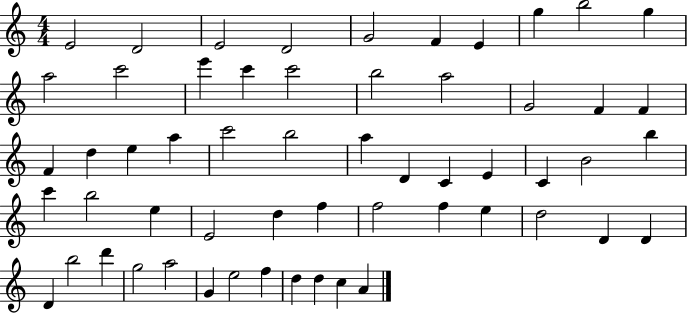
{
  \clef treble
  \numericTimeSignature
  \time 4/4
  \key c \major
  e'2 d'2 | e'2 d'2 | g'2 f'4 e'4 | g''4 b''2 g''4 | \break a''2 c'''2 | e'''4 c'''4 c'''2 | b''2 a''2 | g'2 f'4 f'4 | \break f'4 d''4 e''4 a''4 | c'''2 b''2 | a''4 d'4 c'4 e'4 | c'4 b'2 b''4 | \break c'''4 b''2 e''4 | e'2 d''4 f''4 | f''2 f''4 e''4 | d''2 d'4 d'4 | \break d'4 b''2 d'''4 | g''2 a''2 | g'4 e''2 f''4 | d''4 d''4 c''4 a'4 | \break \bar "|."
}